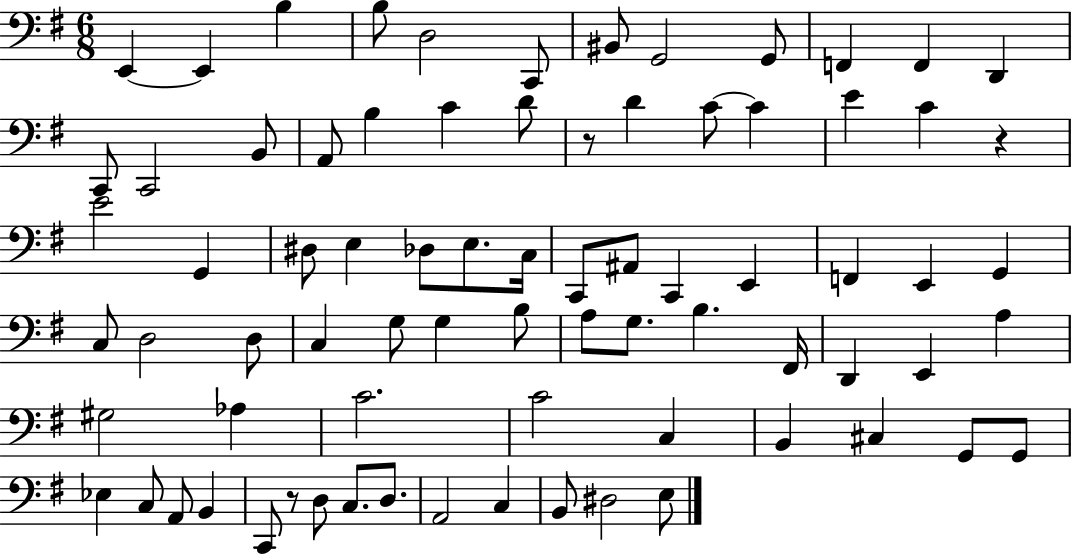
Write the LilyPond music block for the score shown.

{
  \clef bass
  \numericTimeSignature
  \time 6/8
  \key g \major
  e,4~ e,4 b4 | b8 d2 c,8 | bis,8 g,2 g,8 | f,4 f,4 d,4 | \break c,8 c,2 b,8 | a,8 b4 c'4 d'8 | r8 d'4 c'8~ c'4 | e'4 c'4 r4 | \break e'2 g,4 | dis8 e4 des8 e8. c16 | c,8 ais,8 c,4 e,4 | f,4 e,4 g,4 | \break c8 d2 d8 | c4 g8 g4 b8 | a8 g8. b4. fis,16 | d,4 e,4 a4 | \break gis2 aes4 | c'2. | c'2 c4 | b,4 cis4 g,8 g,8 | \break ees4 c8 a,8 b,4 | c,8 r8 d8 c8. d8. | a,2 c4 | b,8 dis2 e8 | \break \bar "|."
}